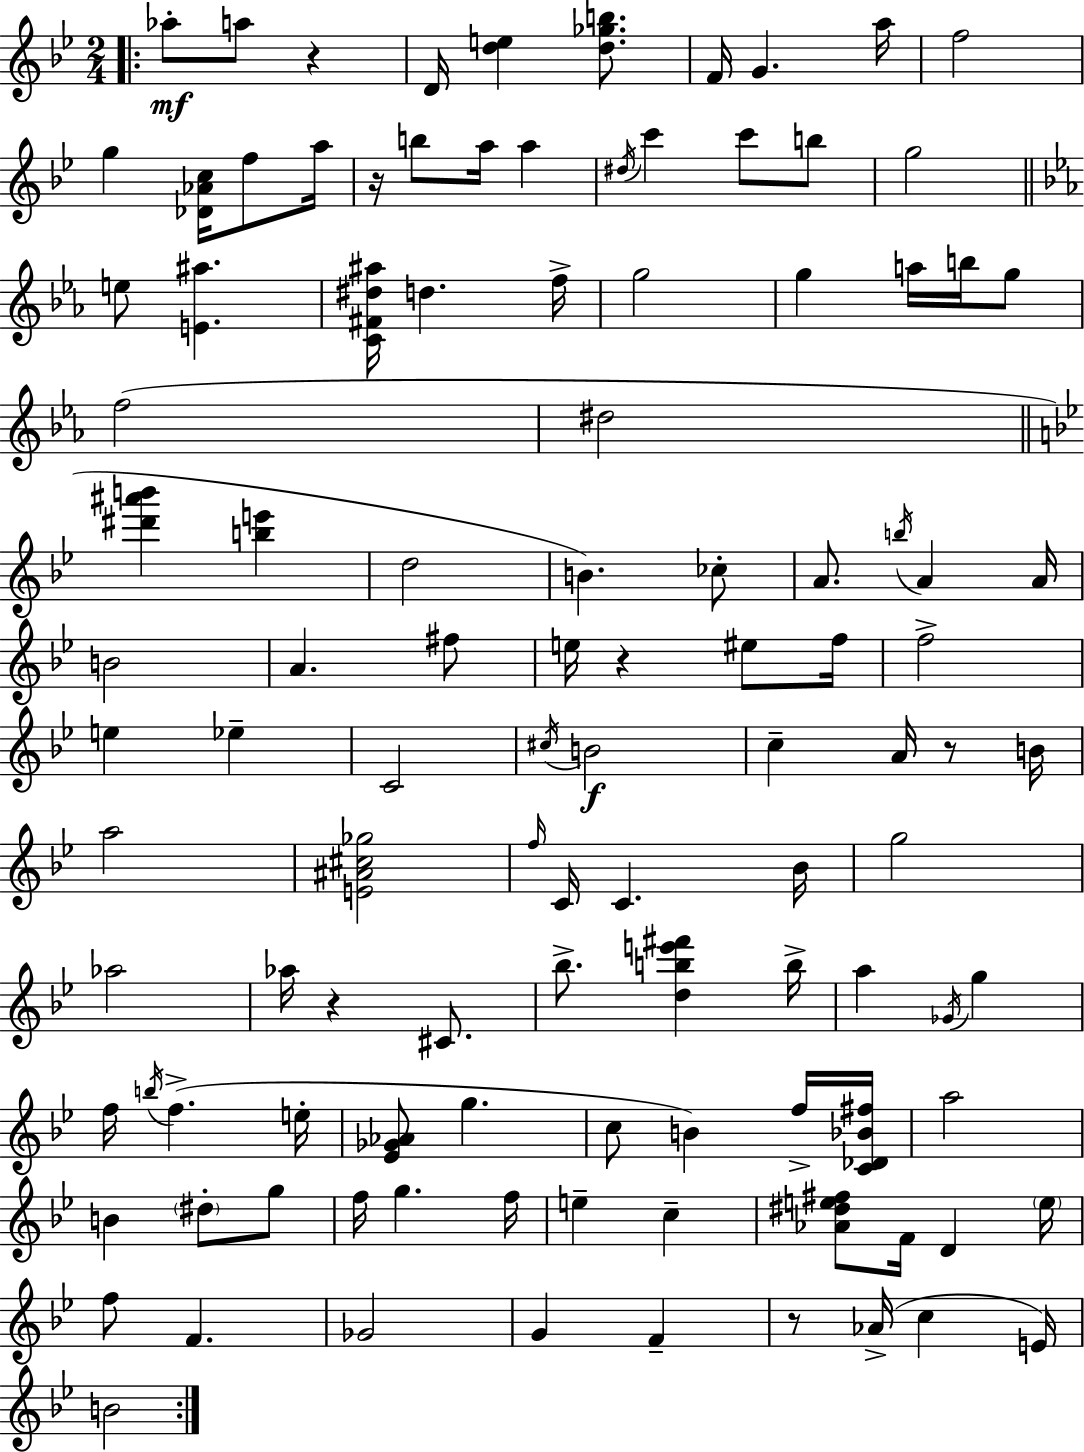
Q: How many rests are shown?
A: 6